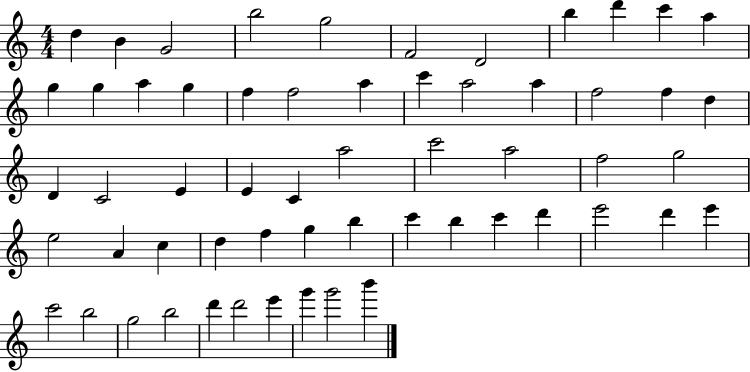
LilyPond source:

{
  \clef treble
  \numericTimeSignature
  \time 4/4
  \key c \major
  d''4 b'4 g'2 | b''2 g''2 | f'2 d'2 | b''4 d'''4 c'''4 a''4 | \break g''4 g''4 a''4 g''4 | f''4 f''2 a''4 | c'''4 a''2 a''4 | f''2 f''4 d''4 | \break d'4 c'2 e'4 | e'4 c'4 a''2 | c'''2 a''2 | f''2 g''2 | \break e''2 a'4 c''4 | d''4 f''4 g''4 b''4 | c'''4 b''4 c'''4 d'''4 | e'''2 d'''4 e'''4 | \break c'''2 b''2 | g''2 b''2 | d'''4 d'''2 e'''4 | g'''4 g'''2 b'''4 | \break \bar "|."
}